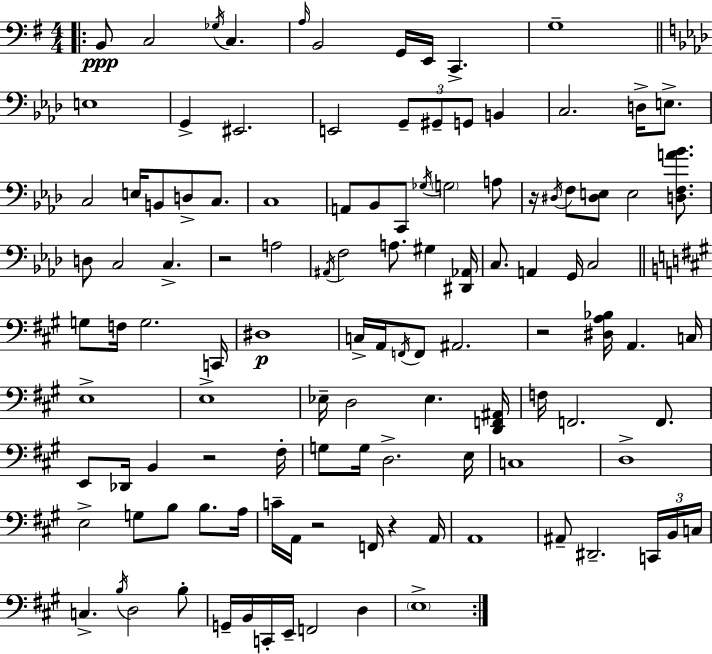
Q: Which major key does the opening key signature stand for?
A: G major